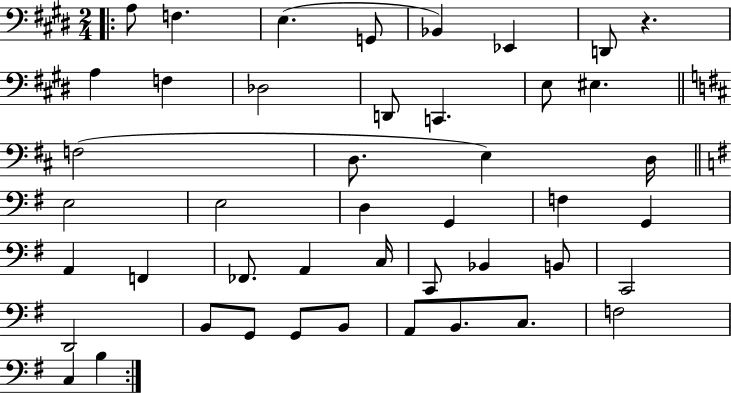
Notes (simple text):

A3/e F3/q. E3/q. G2/e Bb2/q Eb2/q D2/e R/q. A3/q F3/q Db3/h D2/e C2/q. E3/e E#3/q. F3/h D3/e. E3/q D3/s E3/h E3/h D3/q G2/q F3/q G2/q A2/q F2/q Fb2/e. A2/q C3/s C2/e Bb2/q B2/e C2/h D2/h B2/e G2/e G2/e B2/e A2/e B2/e. C3/e. F3/h C3/q B3/q